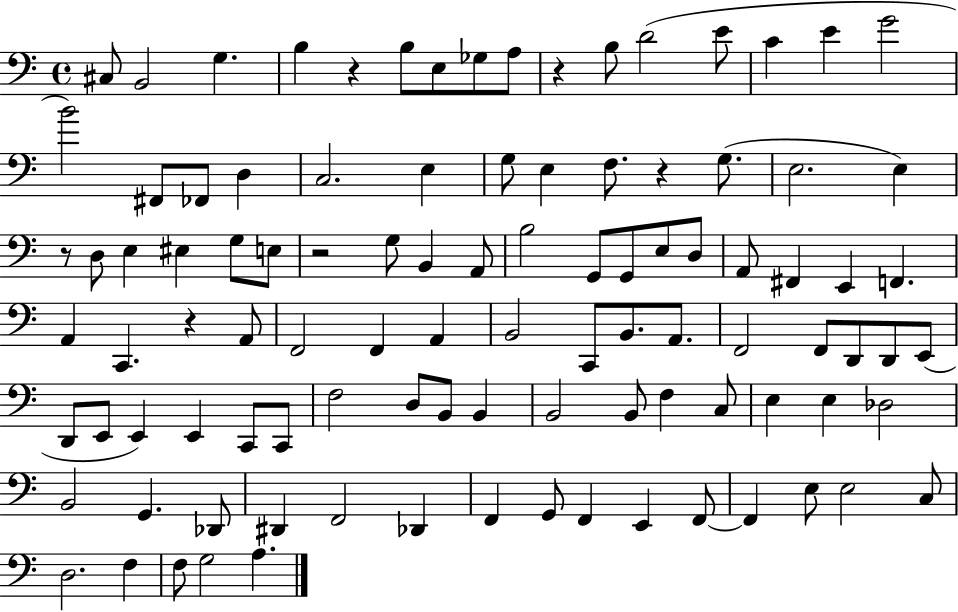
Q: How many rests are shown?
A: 6